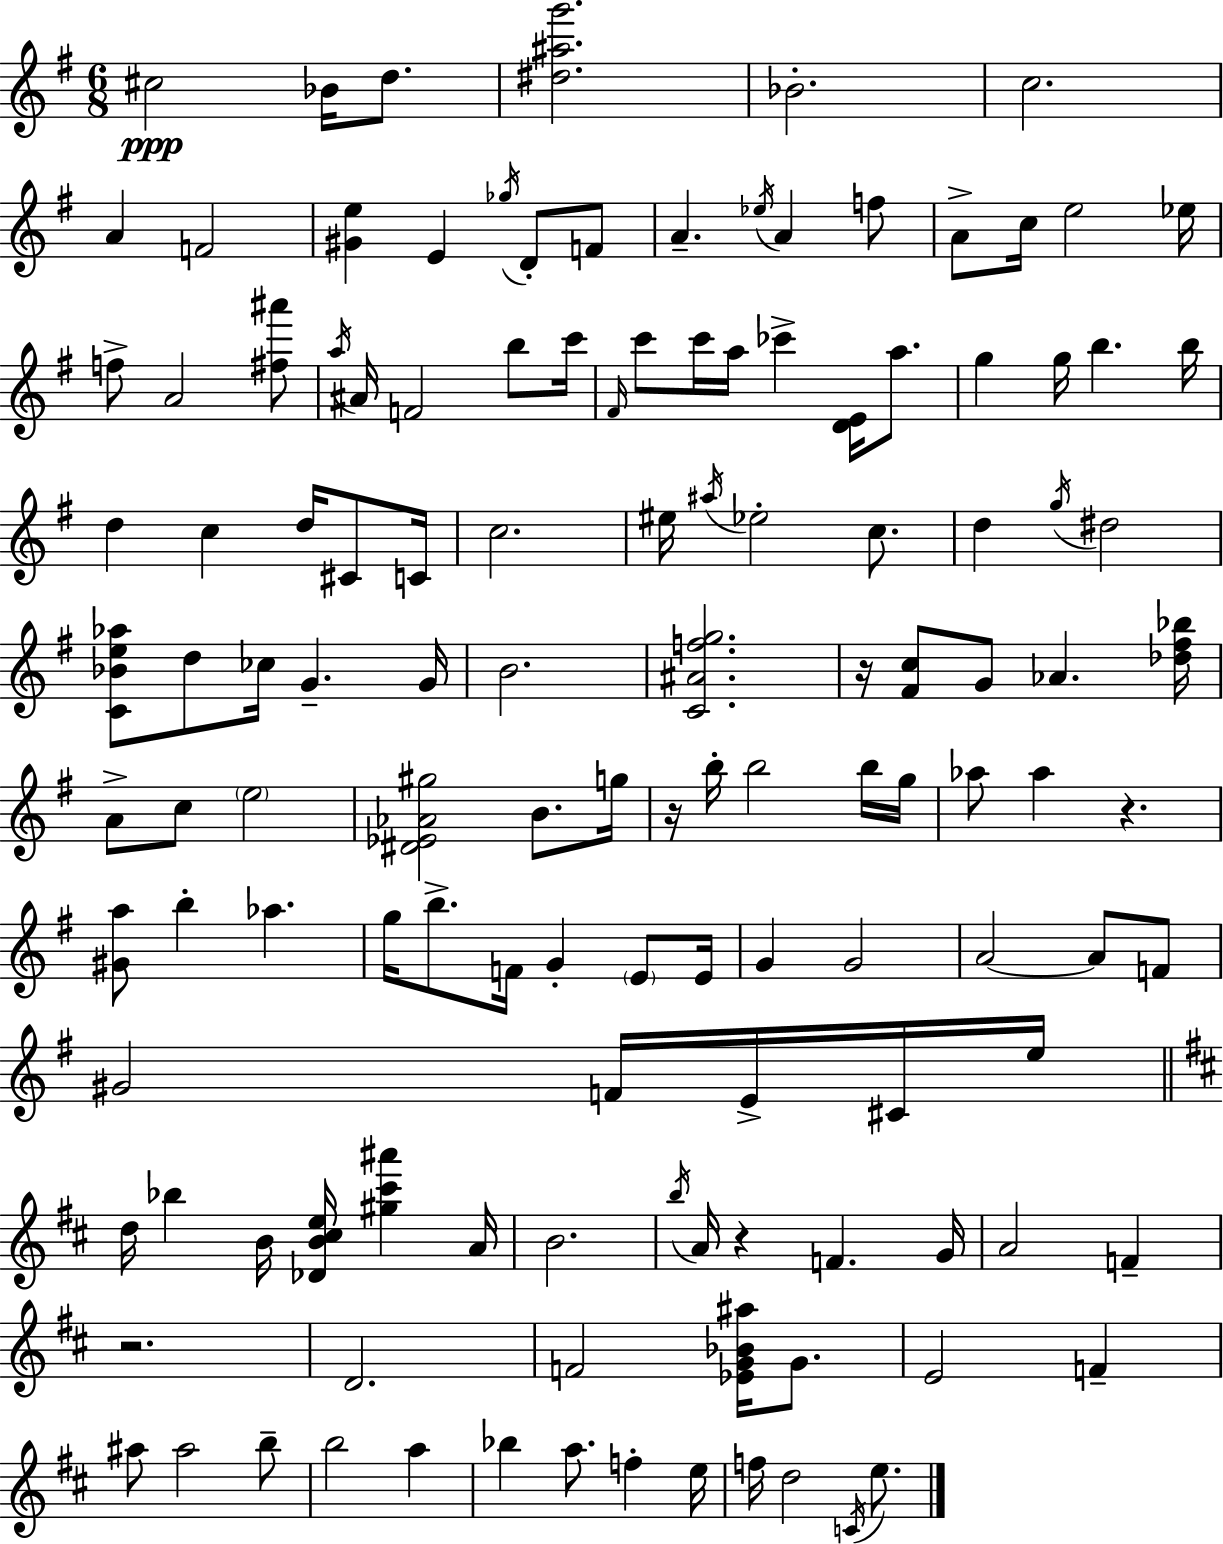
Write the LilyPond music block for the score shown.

{
  \clef treble
  \numericTimeSignature
  \time 6/8
  \key g \major
  cis''2\ppp bes'16 d''8. | <dis'' ais'' g'''>2. | bes'2.-. | c''2. | \break a'4 f'2 | <gis' e''>4 e'4 \acciaccatura { ges''16 } d'8-. f'8 | a'4.-- \acciaccatura { ees''16 } a'4 f''8 | a'8-> c''16 e''2 ees''16 | \break f''8-> a'2 <fis'' ais'''>8 | \acciaccatura { a''16 } ais'16 f'2 b''8 c'''16 | \grace { fis'16 } c'''8 c'''16 a''16 ces'''4-> <d' e'>16 a''8. | g''4 g''16 b''4. b''16 | \break d''4 c''4 d''16 cis'8 c'16 | c''2. | eis''16 \acciaccatura { ais''16 } ees''2-. c''8. | d''4 \acciaccatura { g''16 } dis''2 | \break <c' bes' e'' aes''>8 d''8 ces''16 g'4.-- g'16 | b'2. | <c' ais' f'' g''>2. | r16 <fis' c''>8 g'8 aes'4. <des'' fis'' bes''>16 | \break a'8-> c''8 \parenthesize e''2 | <dis' ees' aes' gis''>2 b'8. g''16 | r16 b''16-. b''2 b''16 g''16 | aes''8 aes''4 r4. | \break <gis' a''>8 b''4-. aes''4. | g''16 b''8.-> f'16 g'4-. \parenthesize e'8 e'16 | g'4 g'2 | a'2~ a'8 f'8 | \break gis'2 f'16 e'16-> cis'16 e''16 | \bar "||" \break \key d \major d''16 bes''4 b'16 <des' b' cis'' e''>16 <gis'' cis''' ais'''>4 a'16 | b'2. | \acciaccatura { b''16 } a'16 r4 f'4. g'16 | a'2 f'4-- | \break r2. | d'2. | f'2 <ees' g' bes' ais''>16 g'8. | e'2 f'4-- | \break ais''8 ais''2 b''8-- | b''2 a''4 | bes''4 a''8. f''4-. e''16 | f''16 d''2 \acciaccatura { c'16 } e''8. | \break \bar "|."
}